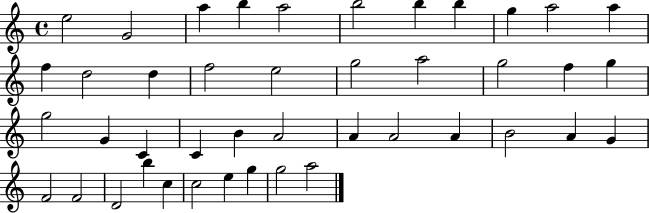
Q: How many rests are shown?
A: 0